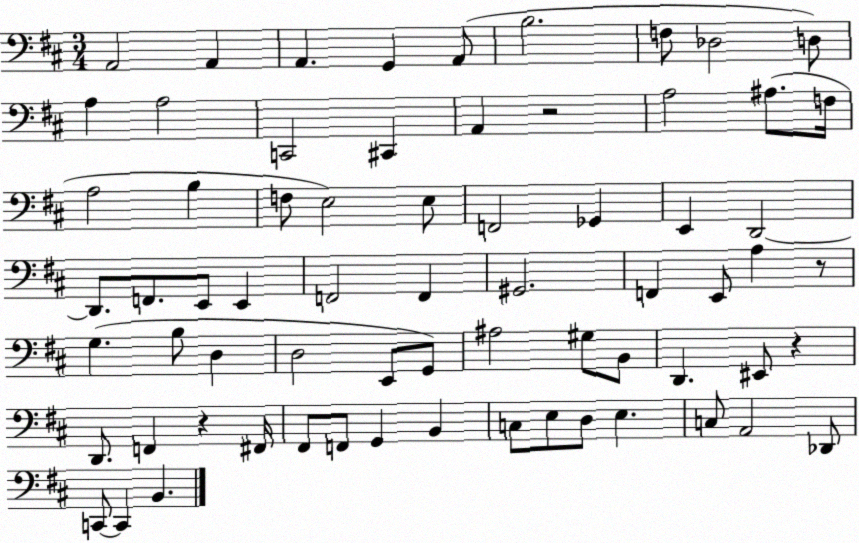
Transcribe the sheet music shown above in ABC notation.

X:1
T:
M:3/4
L:1/8
K:D clef=bass
A,,4 A,,2 | A,,3 G,,2 (A,, | B,6 | =F, _D,4 =D,) |
A,2 A,4 | =C,,4 ^C,,2 | A,,2 z4 | A,4 (^A,3/2 =F,/2 |
A,4 B,2 | =F, E,4) E, | =F,,4 _G,,2 | E,,2 D,,4- |
D,,3/2 =F,,3/2 E,, E,,2 | =F,,4 =F,,2 | ^G,,6 | =F,,2 E,, A,2 z |
(G,3 B, D,2 | D,4 E,, G,,) | ^A,4 ^G, B,, | D,,3 ^E,, z2 |
D,,3/2 =F,,2 z2 ^F,,/2 | F,, =F,, G,,2 B,,2 | =C, E, D, E,3 | =C, A,,4 _D,, |
=C,,- =C,,2 B,,3 |]